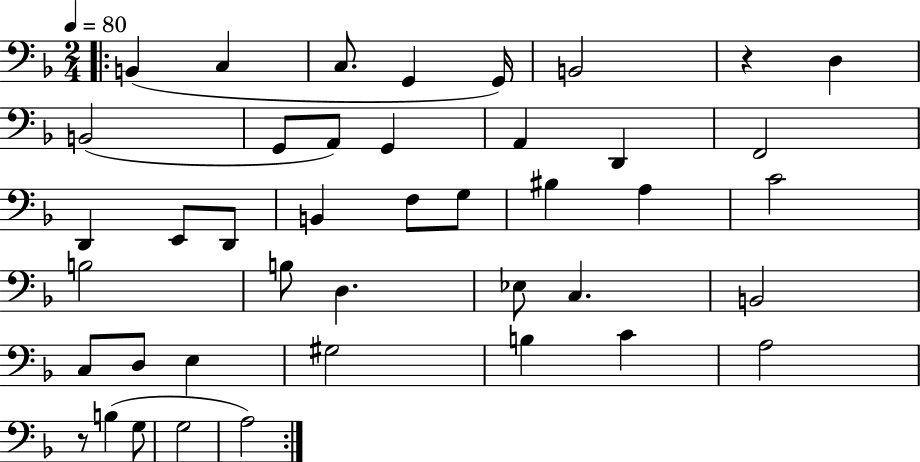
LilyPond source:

{
  \clef bass
  \numericTimeSignature
  \time 2/4
  \key f \major
  \tempo 4 = 80
  \repeat volta 2 { \bar ".|:" b,4( c4 | c8. g,4 g,16) | b,2 | r4 d4 | \break b,2( | g,8 a,8) g,4 | a,4 d,4 | f,2 | \break d,4 e,8 d,8 | b,4 f8 g8 | bis4 a4 | c'2 | \break b2 | b8 d4. | ees8 c4. | b,2 | \break c8 d8 e4 | gis2 | b4 c'4 | a2 | \break r8 b4( g8 | g2 | a2) | }
}